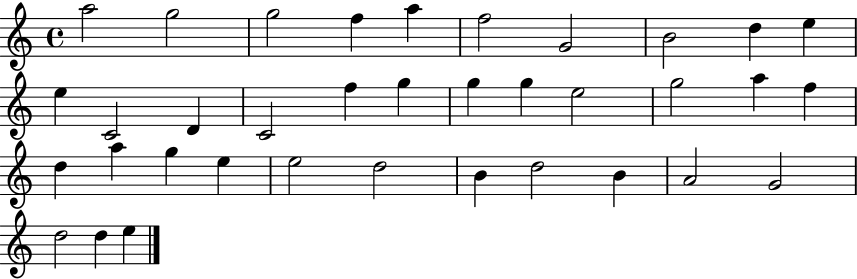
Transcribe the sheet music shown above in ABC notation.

X:1
T:
M:C
L:1/8
K:C
a4 g4 | g4 f2 a2 | f4 G4 | B4 d2 e2 |
e2 C4 D2 | C4 f2 g2 | g2 g2 e4 | g4 a2 f2 |
d2 a2 g2 e2 | e4 d4 | B2 d4 B2 | A4 G4 |
d4 d2 e2 |]